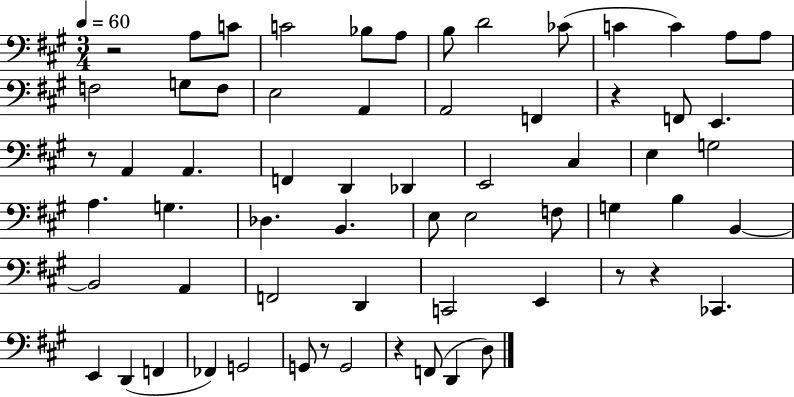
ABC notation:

X:1
T:
M:3/4
L:1/8
Q:1/4=60
K:A clef=bass
z4 A, =C | =C4 _B, A, | B, D4 (_C | =C2 =C2) A, A, |
=F,4 =G, =F, | E,4 A,,2 | A,,4 =F,,2 | z2 =F,, E,,3 |
z A,,2 A,,3 | =F,,2 D,,2 _D,,2 | E,,4 C,2 | E,2 =G,4 |
A,3 =G,3 | _D,3 B,,3 | E, E,4 =F, | =G,2 B,2 B,,2- |
B,,4 A,,2 | =F,,4 D,,2 | =C,,4 E,,2 | z z2 _C,,3 |
E,,2 (D,,2 =F,,2 | _F,,2) =G,,4 | =G,, z =G,,4 | z2 (=F,, D,,2 D,) |]